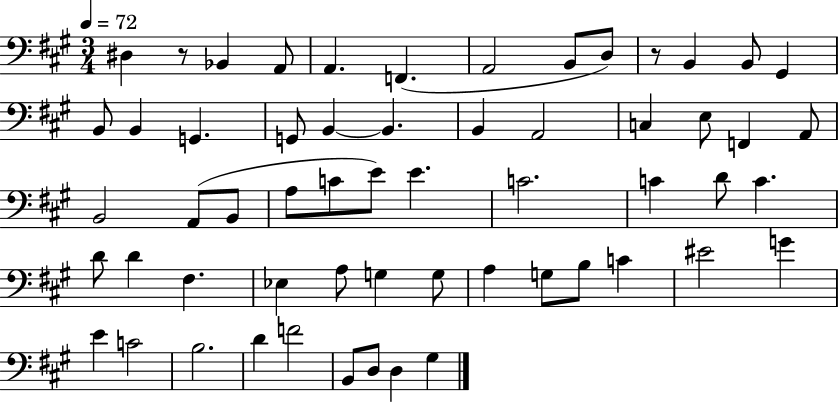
D#3/q R/e Bb2/q A2/e A2/q. F2/q. A2/h B2/e D3/e R/e B2/q B2/e G#2/q B2/e B2/q G2/q. G2/e B2/q B2/q. B2/q A2/h C3/q E3/e F2/q A2/e B2/h A2/e B2/e A3/e C4/e E4/e E4/q. C4/h. C4/q D4/e C4/q. D4/e D4/q F#3/q. Eb3/q A3/e G3/q G3/e A3/q G3/e B3/e C4/q E#4/h G4/q E4/q C4/h B3/h. D4/q F4/h B2/e D3/e D3/q G#3/q